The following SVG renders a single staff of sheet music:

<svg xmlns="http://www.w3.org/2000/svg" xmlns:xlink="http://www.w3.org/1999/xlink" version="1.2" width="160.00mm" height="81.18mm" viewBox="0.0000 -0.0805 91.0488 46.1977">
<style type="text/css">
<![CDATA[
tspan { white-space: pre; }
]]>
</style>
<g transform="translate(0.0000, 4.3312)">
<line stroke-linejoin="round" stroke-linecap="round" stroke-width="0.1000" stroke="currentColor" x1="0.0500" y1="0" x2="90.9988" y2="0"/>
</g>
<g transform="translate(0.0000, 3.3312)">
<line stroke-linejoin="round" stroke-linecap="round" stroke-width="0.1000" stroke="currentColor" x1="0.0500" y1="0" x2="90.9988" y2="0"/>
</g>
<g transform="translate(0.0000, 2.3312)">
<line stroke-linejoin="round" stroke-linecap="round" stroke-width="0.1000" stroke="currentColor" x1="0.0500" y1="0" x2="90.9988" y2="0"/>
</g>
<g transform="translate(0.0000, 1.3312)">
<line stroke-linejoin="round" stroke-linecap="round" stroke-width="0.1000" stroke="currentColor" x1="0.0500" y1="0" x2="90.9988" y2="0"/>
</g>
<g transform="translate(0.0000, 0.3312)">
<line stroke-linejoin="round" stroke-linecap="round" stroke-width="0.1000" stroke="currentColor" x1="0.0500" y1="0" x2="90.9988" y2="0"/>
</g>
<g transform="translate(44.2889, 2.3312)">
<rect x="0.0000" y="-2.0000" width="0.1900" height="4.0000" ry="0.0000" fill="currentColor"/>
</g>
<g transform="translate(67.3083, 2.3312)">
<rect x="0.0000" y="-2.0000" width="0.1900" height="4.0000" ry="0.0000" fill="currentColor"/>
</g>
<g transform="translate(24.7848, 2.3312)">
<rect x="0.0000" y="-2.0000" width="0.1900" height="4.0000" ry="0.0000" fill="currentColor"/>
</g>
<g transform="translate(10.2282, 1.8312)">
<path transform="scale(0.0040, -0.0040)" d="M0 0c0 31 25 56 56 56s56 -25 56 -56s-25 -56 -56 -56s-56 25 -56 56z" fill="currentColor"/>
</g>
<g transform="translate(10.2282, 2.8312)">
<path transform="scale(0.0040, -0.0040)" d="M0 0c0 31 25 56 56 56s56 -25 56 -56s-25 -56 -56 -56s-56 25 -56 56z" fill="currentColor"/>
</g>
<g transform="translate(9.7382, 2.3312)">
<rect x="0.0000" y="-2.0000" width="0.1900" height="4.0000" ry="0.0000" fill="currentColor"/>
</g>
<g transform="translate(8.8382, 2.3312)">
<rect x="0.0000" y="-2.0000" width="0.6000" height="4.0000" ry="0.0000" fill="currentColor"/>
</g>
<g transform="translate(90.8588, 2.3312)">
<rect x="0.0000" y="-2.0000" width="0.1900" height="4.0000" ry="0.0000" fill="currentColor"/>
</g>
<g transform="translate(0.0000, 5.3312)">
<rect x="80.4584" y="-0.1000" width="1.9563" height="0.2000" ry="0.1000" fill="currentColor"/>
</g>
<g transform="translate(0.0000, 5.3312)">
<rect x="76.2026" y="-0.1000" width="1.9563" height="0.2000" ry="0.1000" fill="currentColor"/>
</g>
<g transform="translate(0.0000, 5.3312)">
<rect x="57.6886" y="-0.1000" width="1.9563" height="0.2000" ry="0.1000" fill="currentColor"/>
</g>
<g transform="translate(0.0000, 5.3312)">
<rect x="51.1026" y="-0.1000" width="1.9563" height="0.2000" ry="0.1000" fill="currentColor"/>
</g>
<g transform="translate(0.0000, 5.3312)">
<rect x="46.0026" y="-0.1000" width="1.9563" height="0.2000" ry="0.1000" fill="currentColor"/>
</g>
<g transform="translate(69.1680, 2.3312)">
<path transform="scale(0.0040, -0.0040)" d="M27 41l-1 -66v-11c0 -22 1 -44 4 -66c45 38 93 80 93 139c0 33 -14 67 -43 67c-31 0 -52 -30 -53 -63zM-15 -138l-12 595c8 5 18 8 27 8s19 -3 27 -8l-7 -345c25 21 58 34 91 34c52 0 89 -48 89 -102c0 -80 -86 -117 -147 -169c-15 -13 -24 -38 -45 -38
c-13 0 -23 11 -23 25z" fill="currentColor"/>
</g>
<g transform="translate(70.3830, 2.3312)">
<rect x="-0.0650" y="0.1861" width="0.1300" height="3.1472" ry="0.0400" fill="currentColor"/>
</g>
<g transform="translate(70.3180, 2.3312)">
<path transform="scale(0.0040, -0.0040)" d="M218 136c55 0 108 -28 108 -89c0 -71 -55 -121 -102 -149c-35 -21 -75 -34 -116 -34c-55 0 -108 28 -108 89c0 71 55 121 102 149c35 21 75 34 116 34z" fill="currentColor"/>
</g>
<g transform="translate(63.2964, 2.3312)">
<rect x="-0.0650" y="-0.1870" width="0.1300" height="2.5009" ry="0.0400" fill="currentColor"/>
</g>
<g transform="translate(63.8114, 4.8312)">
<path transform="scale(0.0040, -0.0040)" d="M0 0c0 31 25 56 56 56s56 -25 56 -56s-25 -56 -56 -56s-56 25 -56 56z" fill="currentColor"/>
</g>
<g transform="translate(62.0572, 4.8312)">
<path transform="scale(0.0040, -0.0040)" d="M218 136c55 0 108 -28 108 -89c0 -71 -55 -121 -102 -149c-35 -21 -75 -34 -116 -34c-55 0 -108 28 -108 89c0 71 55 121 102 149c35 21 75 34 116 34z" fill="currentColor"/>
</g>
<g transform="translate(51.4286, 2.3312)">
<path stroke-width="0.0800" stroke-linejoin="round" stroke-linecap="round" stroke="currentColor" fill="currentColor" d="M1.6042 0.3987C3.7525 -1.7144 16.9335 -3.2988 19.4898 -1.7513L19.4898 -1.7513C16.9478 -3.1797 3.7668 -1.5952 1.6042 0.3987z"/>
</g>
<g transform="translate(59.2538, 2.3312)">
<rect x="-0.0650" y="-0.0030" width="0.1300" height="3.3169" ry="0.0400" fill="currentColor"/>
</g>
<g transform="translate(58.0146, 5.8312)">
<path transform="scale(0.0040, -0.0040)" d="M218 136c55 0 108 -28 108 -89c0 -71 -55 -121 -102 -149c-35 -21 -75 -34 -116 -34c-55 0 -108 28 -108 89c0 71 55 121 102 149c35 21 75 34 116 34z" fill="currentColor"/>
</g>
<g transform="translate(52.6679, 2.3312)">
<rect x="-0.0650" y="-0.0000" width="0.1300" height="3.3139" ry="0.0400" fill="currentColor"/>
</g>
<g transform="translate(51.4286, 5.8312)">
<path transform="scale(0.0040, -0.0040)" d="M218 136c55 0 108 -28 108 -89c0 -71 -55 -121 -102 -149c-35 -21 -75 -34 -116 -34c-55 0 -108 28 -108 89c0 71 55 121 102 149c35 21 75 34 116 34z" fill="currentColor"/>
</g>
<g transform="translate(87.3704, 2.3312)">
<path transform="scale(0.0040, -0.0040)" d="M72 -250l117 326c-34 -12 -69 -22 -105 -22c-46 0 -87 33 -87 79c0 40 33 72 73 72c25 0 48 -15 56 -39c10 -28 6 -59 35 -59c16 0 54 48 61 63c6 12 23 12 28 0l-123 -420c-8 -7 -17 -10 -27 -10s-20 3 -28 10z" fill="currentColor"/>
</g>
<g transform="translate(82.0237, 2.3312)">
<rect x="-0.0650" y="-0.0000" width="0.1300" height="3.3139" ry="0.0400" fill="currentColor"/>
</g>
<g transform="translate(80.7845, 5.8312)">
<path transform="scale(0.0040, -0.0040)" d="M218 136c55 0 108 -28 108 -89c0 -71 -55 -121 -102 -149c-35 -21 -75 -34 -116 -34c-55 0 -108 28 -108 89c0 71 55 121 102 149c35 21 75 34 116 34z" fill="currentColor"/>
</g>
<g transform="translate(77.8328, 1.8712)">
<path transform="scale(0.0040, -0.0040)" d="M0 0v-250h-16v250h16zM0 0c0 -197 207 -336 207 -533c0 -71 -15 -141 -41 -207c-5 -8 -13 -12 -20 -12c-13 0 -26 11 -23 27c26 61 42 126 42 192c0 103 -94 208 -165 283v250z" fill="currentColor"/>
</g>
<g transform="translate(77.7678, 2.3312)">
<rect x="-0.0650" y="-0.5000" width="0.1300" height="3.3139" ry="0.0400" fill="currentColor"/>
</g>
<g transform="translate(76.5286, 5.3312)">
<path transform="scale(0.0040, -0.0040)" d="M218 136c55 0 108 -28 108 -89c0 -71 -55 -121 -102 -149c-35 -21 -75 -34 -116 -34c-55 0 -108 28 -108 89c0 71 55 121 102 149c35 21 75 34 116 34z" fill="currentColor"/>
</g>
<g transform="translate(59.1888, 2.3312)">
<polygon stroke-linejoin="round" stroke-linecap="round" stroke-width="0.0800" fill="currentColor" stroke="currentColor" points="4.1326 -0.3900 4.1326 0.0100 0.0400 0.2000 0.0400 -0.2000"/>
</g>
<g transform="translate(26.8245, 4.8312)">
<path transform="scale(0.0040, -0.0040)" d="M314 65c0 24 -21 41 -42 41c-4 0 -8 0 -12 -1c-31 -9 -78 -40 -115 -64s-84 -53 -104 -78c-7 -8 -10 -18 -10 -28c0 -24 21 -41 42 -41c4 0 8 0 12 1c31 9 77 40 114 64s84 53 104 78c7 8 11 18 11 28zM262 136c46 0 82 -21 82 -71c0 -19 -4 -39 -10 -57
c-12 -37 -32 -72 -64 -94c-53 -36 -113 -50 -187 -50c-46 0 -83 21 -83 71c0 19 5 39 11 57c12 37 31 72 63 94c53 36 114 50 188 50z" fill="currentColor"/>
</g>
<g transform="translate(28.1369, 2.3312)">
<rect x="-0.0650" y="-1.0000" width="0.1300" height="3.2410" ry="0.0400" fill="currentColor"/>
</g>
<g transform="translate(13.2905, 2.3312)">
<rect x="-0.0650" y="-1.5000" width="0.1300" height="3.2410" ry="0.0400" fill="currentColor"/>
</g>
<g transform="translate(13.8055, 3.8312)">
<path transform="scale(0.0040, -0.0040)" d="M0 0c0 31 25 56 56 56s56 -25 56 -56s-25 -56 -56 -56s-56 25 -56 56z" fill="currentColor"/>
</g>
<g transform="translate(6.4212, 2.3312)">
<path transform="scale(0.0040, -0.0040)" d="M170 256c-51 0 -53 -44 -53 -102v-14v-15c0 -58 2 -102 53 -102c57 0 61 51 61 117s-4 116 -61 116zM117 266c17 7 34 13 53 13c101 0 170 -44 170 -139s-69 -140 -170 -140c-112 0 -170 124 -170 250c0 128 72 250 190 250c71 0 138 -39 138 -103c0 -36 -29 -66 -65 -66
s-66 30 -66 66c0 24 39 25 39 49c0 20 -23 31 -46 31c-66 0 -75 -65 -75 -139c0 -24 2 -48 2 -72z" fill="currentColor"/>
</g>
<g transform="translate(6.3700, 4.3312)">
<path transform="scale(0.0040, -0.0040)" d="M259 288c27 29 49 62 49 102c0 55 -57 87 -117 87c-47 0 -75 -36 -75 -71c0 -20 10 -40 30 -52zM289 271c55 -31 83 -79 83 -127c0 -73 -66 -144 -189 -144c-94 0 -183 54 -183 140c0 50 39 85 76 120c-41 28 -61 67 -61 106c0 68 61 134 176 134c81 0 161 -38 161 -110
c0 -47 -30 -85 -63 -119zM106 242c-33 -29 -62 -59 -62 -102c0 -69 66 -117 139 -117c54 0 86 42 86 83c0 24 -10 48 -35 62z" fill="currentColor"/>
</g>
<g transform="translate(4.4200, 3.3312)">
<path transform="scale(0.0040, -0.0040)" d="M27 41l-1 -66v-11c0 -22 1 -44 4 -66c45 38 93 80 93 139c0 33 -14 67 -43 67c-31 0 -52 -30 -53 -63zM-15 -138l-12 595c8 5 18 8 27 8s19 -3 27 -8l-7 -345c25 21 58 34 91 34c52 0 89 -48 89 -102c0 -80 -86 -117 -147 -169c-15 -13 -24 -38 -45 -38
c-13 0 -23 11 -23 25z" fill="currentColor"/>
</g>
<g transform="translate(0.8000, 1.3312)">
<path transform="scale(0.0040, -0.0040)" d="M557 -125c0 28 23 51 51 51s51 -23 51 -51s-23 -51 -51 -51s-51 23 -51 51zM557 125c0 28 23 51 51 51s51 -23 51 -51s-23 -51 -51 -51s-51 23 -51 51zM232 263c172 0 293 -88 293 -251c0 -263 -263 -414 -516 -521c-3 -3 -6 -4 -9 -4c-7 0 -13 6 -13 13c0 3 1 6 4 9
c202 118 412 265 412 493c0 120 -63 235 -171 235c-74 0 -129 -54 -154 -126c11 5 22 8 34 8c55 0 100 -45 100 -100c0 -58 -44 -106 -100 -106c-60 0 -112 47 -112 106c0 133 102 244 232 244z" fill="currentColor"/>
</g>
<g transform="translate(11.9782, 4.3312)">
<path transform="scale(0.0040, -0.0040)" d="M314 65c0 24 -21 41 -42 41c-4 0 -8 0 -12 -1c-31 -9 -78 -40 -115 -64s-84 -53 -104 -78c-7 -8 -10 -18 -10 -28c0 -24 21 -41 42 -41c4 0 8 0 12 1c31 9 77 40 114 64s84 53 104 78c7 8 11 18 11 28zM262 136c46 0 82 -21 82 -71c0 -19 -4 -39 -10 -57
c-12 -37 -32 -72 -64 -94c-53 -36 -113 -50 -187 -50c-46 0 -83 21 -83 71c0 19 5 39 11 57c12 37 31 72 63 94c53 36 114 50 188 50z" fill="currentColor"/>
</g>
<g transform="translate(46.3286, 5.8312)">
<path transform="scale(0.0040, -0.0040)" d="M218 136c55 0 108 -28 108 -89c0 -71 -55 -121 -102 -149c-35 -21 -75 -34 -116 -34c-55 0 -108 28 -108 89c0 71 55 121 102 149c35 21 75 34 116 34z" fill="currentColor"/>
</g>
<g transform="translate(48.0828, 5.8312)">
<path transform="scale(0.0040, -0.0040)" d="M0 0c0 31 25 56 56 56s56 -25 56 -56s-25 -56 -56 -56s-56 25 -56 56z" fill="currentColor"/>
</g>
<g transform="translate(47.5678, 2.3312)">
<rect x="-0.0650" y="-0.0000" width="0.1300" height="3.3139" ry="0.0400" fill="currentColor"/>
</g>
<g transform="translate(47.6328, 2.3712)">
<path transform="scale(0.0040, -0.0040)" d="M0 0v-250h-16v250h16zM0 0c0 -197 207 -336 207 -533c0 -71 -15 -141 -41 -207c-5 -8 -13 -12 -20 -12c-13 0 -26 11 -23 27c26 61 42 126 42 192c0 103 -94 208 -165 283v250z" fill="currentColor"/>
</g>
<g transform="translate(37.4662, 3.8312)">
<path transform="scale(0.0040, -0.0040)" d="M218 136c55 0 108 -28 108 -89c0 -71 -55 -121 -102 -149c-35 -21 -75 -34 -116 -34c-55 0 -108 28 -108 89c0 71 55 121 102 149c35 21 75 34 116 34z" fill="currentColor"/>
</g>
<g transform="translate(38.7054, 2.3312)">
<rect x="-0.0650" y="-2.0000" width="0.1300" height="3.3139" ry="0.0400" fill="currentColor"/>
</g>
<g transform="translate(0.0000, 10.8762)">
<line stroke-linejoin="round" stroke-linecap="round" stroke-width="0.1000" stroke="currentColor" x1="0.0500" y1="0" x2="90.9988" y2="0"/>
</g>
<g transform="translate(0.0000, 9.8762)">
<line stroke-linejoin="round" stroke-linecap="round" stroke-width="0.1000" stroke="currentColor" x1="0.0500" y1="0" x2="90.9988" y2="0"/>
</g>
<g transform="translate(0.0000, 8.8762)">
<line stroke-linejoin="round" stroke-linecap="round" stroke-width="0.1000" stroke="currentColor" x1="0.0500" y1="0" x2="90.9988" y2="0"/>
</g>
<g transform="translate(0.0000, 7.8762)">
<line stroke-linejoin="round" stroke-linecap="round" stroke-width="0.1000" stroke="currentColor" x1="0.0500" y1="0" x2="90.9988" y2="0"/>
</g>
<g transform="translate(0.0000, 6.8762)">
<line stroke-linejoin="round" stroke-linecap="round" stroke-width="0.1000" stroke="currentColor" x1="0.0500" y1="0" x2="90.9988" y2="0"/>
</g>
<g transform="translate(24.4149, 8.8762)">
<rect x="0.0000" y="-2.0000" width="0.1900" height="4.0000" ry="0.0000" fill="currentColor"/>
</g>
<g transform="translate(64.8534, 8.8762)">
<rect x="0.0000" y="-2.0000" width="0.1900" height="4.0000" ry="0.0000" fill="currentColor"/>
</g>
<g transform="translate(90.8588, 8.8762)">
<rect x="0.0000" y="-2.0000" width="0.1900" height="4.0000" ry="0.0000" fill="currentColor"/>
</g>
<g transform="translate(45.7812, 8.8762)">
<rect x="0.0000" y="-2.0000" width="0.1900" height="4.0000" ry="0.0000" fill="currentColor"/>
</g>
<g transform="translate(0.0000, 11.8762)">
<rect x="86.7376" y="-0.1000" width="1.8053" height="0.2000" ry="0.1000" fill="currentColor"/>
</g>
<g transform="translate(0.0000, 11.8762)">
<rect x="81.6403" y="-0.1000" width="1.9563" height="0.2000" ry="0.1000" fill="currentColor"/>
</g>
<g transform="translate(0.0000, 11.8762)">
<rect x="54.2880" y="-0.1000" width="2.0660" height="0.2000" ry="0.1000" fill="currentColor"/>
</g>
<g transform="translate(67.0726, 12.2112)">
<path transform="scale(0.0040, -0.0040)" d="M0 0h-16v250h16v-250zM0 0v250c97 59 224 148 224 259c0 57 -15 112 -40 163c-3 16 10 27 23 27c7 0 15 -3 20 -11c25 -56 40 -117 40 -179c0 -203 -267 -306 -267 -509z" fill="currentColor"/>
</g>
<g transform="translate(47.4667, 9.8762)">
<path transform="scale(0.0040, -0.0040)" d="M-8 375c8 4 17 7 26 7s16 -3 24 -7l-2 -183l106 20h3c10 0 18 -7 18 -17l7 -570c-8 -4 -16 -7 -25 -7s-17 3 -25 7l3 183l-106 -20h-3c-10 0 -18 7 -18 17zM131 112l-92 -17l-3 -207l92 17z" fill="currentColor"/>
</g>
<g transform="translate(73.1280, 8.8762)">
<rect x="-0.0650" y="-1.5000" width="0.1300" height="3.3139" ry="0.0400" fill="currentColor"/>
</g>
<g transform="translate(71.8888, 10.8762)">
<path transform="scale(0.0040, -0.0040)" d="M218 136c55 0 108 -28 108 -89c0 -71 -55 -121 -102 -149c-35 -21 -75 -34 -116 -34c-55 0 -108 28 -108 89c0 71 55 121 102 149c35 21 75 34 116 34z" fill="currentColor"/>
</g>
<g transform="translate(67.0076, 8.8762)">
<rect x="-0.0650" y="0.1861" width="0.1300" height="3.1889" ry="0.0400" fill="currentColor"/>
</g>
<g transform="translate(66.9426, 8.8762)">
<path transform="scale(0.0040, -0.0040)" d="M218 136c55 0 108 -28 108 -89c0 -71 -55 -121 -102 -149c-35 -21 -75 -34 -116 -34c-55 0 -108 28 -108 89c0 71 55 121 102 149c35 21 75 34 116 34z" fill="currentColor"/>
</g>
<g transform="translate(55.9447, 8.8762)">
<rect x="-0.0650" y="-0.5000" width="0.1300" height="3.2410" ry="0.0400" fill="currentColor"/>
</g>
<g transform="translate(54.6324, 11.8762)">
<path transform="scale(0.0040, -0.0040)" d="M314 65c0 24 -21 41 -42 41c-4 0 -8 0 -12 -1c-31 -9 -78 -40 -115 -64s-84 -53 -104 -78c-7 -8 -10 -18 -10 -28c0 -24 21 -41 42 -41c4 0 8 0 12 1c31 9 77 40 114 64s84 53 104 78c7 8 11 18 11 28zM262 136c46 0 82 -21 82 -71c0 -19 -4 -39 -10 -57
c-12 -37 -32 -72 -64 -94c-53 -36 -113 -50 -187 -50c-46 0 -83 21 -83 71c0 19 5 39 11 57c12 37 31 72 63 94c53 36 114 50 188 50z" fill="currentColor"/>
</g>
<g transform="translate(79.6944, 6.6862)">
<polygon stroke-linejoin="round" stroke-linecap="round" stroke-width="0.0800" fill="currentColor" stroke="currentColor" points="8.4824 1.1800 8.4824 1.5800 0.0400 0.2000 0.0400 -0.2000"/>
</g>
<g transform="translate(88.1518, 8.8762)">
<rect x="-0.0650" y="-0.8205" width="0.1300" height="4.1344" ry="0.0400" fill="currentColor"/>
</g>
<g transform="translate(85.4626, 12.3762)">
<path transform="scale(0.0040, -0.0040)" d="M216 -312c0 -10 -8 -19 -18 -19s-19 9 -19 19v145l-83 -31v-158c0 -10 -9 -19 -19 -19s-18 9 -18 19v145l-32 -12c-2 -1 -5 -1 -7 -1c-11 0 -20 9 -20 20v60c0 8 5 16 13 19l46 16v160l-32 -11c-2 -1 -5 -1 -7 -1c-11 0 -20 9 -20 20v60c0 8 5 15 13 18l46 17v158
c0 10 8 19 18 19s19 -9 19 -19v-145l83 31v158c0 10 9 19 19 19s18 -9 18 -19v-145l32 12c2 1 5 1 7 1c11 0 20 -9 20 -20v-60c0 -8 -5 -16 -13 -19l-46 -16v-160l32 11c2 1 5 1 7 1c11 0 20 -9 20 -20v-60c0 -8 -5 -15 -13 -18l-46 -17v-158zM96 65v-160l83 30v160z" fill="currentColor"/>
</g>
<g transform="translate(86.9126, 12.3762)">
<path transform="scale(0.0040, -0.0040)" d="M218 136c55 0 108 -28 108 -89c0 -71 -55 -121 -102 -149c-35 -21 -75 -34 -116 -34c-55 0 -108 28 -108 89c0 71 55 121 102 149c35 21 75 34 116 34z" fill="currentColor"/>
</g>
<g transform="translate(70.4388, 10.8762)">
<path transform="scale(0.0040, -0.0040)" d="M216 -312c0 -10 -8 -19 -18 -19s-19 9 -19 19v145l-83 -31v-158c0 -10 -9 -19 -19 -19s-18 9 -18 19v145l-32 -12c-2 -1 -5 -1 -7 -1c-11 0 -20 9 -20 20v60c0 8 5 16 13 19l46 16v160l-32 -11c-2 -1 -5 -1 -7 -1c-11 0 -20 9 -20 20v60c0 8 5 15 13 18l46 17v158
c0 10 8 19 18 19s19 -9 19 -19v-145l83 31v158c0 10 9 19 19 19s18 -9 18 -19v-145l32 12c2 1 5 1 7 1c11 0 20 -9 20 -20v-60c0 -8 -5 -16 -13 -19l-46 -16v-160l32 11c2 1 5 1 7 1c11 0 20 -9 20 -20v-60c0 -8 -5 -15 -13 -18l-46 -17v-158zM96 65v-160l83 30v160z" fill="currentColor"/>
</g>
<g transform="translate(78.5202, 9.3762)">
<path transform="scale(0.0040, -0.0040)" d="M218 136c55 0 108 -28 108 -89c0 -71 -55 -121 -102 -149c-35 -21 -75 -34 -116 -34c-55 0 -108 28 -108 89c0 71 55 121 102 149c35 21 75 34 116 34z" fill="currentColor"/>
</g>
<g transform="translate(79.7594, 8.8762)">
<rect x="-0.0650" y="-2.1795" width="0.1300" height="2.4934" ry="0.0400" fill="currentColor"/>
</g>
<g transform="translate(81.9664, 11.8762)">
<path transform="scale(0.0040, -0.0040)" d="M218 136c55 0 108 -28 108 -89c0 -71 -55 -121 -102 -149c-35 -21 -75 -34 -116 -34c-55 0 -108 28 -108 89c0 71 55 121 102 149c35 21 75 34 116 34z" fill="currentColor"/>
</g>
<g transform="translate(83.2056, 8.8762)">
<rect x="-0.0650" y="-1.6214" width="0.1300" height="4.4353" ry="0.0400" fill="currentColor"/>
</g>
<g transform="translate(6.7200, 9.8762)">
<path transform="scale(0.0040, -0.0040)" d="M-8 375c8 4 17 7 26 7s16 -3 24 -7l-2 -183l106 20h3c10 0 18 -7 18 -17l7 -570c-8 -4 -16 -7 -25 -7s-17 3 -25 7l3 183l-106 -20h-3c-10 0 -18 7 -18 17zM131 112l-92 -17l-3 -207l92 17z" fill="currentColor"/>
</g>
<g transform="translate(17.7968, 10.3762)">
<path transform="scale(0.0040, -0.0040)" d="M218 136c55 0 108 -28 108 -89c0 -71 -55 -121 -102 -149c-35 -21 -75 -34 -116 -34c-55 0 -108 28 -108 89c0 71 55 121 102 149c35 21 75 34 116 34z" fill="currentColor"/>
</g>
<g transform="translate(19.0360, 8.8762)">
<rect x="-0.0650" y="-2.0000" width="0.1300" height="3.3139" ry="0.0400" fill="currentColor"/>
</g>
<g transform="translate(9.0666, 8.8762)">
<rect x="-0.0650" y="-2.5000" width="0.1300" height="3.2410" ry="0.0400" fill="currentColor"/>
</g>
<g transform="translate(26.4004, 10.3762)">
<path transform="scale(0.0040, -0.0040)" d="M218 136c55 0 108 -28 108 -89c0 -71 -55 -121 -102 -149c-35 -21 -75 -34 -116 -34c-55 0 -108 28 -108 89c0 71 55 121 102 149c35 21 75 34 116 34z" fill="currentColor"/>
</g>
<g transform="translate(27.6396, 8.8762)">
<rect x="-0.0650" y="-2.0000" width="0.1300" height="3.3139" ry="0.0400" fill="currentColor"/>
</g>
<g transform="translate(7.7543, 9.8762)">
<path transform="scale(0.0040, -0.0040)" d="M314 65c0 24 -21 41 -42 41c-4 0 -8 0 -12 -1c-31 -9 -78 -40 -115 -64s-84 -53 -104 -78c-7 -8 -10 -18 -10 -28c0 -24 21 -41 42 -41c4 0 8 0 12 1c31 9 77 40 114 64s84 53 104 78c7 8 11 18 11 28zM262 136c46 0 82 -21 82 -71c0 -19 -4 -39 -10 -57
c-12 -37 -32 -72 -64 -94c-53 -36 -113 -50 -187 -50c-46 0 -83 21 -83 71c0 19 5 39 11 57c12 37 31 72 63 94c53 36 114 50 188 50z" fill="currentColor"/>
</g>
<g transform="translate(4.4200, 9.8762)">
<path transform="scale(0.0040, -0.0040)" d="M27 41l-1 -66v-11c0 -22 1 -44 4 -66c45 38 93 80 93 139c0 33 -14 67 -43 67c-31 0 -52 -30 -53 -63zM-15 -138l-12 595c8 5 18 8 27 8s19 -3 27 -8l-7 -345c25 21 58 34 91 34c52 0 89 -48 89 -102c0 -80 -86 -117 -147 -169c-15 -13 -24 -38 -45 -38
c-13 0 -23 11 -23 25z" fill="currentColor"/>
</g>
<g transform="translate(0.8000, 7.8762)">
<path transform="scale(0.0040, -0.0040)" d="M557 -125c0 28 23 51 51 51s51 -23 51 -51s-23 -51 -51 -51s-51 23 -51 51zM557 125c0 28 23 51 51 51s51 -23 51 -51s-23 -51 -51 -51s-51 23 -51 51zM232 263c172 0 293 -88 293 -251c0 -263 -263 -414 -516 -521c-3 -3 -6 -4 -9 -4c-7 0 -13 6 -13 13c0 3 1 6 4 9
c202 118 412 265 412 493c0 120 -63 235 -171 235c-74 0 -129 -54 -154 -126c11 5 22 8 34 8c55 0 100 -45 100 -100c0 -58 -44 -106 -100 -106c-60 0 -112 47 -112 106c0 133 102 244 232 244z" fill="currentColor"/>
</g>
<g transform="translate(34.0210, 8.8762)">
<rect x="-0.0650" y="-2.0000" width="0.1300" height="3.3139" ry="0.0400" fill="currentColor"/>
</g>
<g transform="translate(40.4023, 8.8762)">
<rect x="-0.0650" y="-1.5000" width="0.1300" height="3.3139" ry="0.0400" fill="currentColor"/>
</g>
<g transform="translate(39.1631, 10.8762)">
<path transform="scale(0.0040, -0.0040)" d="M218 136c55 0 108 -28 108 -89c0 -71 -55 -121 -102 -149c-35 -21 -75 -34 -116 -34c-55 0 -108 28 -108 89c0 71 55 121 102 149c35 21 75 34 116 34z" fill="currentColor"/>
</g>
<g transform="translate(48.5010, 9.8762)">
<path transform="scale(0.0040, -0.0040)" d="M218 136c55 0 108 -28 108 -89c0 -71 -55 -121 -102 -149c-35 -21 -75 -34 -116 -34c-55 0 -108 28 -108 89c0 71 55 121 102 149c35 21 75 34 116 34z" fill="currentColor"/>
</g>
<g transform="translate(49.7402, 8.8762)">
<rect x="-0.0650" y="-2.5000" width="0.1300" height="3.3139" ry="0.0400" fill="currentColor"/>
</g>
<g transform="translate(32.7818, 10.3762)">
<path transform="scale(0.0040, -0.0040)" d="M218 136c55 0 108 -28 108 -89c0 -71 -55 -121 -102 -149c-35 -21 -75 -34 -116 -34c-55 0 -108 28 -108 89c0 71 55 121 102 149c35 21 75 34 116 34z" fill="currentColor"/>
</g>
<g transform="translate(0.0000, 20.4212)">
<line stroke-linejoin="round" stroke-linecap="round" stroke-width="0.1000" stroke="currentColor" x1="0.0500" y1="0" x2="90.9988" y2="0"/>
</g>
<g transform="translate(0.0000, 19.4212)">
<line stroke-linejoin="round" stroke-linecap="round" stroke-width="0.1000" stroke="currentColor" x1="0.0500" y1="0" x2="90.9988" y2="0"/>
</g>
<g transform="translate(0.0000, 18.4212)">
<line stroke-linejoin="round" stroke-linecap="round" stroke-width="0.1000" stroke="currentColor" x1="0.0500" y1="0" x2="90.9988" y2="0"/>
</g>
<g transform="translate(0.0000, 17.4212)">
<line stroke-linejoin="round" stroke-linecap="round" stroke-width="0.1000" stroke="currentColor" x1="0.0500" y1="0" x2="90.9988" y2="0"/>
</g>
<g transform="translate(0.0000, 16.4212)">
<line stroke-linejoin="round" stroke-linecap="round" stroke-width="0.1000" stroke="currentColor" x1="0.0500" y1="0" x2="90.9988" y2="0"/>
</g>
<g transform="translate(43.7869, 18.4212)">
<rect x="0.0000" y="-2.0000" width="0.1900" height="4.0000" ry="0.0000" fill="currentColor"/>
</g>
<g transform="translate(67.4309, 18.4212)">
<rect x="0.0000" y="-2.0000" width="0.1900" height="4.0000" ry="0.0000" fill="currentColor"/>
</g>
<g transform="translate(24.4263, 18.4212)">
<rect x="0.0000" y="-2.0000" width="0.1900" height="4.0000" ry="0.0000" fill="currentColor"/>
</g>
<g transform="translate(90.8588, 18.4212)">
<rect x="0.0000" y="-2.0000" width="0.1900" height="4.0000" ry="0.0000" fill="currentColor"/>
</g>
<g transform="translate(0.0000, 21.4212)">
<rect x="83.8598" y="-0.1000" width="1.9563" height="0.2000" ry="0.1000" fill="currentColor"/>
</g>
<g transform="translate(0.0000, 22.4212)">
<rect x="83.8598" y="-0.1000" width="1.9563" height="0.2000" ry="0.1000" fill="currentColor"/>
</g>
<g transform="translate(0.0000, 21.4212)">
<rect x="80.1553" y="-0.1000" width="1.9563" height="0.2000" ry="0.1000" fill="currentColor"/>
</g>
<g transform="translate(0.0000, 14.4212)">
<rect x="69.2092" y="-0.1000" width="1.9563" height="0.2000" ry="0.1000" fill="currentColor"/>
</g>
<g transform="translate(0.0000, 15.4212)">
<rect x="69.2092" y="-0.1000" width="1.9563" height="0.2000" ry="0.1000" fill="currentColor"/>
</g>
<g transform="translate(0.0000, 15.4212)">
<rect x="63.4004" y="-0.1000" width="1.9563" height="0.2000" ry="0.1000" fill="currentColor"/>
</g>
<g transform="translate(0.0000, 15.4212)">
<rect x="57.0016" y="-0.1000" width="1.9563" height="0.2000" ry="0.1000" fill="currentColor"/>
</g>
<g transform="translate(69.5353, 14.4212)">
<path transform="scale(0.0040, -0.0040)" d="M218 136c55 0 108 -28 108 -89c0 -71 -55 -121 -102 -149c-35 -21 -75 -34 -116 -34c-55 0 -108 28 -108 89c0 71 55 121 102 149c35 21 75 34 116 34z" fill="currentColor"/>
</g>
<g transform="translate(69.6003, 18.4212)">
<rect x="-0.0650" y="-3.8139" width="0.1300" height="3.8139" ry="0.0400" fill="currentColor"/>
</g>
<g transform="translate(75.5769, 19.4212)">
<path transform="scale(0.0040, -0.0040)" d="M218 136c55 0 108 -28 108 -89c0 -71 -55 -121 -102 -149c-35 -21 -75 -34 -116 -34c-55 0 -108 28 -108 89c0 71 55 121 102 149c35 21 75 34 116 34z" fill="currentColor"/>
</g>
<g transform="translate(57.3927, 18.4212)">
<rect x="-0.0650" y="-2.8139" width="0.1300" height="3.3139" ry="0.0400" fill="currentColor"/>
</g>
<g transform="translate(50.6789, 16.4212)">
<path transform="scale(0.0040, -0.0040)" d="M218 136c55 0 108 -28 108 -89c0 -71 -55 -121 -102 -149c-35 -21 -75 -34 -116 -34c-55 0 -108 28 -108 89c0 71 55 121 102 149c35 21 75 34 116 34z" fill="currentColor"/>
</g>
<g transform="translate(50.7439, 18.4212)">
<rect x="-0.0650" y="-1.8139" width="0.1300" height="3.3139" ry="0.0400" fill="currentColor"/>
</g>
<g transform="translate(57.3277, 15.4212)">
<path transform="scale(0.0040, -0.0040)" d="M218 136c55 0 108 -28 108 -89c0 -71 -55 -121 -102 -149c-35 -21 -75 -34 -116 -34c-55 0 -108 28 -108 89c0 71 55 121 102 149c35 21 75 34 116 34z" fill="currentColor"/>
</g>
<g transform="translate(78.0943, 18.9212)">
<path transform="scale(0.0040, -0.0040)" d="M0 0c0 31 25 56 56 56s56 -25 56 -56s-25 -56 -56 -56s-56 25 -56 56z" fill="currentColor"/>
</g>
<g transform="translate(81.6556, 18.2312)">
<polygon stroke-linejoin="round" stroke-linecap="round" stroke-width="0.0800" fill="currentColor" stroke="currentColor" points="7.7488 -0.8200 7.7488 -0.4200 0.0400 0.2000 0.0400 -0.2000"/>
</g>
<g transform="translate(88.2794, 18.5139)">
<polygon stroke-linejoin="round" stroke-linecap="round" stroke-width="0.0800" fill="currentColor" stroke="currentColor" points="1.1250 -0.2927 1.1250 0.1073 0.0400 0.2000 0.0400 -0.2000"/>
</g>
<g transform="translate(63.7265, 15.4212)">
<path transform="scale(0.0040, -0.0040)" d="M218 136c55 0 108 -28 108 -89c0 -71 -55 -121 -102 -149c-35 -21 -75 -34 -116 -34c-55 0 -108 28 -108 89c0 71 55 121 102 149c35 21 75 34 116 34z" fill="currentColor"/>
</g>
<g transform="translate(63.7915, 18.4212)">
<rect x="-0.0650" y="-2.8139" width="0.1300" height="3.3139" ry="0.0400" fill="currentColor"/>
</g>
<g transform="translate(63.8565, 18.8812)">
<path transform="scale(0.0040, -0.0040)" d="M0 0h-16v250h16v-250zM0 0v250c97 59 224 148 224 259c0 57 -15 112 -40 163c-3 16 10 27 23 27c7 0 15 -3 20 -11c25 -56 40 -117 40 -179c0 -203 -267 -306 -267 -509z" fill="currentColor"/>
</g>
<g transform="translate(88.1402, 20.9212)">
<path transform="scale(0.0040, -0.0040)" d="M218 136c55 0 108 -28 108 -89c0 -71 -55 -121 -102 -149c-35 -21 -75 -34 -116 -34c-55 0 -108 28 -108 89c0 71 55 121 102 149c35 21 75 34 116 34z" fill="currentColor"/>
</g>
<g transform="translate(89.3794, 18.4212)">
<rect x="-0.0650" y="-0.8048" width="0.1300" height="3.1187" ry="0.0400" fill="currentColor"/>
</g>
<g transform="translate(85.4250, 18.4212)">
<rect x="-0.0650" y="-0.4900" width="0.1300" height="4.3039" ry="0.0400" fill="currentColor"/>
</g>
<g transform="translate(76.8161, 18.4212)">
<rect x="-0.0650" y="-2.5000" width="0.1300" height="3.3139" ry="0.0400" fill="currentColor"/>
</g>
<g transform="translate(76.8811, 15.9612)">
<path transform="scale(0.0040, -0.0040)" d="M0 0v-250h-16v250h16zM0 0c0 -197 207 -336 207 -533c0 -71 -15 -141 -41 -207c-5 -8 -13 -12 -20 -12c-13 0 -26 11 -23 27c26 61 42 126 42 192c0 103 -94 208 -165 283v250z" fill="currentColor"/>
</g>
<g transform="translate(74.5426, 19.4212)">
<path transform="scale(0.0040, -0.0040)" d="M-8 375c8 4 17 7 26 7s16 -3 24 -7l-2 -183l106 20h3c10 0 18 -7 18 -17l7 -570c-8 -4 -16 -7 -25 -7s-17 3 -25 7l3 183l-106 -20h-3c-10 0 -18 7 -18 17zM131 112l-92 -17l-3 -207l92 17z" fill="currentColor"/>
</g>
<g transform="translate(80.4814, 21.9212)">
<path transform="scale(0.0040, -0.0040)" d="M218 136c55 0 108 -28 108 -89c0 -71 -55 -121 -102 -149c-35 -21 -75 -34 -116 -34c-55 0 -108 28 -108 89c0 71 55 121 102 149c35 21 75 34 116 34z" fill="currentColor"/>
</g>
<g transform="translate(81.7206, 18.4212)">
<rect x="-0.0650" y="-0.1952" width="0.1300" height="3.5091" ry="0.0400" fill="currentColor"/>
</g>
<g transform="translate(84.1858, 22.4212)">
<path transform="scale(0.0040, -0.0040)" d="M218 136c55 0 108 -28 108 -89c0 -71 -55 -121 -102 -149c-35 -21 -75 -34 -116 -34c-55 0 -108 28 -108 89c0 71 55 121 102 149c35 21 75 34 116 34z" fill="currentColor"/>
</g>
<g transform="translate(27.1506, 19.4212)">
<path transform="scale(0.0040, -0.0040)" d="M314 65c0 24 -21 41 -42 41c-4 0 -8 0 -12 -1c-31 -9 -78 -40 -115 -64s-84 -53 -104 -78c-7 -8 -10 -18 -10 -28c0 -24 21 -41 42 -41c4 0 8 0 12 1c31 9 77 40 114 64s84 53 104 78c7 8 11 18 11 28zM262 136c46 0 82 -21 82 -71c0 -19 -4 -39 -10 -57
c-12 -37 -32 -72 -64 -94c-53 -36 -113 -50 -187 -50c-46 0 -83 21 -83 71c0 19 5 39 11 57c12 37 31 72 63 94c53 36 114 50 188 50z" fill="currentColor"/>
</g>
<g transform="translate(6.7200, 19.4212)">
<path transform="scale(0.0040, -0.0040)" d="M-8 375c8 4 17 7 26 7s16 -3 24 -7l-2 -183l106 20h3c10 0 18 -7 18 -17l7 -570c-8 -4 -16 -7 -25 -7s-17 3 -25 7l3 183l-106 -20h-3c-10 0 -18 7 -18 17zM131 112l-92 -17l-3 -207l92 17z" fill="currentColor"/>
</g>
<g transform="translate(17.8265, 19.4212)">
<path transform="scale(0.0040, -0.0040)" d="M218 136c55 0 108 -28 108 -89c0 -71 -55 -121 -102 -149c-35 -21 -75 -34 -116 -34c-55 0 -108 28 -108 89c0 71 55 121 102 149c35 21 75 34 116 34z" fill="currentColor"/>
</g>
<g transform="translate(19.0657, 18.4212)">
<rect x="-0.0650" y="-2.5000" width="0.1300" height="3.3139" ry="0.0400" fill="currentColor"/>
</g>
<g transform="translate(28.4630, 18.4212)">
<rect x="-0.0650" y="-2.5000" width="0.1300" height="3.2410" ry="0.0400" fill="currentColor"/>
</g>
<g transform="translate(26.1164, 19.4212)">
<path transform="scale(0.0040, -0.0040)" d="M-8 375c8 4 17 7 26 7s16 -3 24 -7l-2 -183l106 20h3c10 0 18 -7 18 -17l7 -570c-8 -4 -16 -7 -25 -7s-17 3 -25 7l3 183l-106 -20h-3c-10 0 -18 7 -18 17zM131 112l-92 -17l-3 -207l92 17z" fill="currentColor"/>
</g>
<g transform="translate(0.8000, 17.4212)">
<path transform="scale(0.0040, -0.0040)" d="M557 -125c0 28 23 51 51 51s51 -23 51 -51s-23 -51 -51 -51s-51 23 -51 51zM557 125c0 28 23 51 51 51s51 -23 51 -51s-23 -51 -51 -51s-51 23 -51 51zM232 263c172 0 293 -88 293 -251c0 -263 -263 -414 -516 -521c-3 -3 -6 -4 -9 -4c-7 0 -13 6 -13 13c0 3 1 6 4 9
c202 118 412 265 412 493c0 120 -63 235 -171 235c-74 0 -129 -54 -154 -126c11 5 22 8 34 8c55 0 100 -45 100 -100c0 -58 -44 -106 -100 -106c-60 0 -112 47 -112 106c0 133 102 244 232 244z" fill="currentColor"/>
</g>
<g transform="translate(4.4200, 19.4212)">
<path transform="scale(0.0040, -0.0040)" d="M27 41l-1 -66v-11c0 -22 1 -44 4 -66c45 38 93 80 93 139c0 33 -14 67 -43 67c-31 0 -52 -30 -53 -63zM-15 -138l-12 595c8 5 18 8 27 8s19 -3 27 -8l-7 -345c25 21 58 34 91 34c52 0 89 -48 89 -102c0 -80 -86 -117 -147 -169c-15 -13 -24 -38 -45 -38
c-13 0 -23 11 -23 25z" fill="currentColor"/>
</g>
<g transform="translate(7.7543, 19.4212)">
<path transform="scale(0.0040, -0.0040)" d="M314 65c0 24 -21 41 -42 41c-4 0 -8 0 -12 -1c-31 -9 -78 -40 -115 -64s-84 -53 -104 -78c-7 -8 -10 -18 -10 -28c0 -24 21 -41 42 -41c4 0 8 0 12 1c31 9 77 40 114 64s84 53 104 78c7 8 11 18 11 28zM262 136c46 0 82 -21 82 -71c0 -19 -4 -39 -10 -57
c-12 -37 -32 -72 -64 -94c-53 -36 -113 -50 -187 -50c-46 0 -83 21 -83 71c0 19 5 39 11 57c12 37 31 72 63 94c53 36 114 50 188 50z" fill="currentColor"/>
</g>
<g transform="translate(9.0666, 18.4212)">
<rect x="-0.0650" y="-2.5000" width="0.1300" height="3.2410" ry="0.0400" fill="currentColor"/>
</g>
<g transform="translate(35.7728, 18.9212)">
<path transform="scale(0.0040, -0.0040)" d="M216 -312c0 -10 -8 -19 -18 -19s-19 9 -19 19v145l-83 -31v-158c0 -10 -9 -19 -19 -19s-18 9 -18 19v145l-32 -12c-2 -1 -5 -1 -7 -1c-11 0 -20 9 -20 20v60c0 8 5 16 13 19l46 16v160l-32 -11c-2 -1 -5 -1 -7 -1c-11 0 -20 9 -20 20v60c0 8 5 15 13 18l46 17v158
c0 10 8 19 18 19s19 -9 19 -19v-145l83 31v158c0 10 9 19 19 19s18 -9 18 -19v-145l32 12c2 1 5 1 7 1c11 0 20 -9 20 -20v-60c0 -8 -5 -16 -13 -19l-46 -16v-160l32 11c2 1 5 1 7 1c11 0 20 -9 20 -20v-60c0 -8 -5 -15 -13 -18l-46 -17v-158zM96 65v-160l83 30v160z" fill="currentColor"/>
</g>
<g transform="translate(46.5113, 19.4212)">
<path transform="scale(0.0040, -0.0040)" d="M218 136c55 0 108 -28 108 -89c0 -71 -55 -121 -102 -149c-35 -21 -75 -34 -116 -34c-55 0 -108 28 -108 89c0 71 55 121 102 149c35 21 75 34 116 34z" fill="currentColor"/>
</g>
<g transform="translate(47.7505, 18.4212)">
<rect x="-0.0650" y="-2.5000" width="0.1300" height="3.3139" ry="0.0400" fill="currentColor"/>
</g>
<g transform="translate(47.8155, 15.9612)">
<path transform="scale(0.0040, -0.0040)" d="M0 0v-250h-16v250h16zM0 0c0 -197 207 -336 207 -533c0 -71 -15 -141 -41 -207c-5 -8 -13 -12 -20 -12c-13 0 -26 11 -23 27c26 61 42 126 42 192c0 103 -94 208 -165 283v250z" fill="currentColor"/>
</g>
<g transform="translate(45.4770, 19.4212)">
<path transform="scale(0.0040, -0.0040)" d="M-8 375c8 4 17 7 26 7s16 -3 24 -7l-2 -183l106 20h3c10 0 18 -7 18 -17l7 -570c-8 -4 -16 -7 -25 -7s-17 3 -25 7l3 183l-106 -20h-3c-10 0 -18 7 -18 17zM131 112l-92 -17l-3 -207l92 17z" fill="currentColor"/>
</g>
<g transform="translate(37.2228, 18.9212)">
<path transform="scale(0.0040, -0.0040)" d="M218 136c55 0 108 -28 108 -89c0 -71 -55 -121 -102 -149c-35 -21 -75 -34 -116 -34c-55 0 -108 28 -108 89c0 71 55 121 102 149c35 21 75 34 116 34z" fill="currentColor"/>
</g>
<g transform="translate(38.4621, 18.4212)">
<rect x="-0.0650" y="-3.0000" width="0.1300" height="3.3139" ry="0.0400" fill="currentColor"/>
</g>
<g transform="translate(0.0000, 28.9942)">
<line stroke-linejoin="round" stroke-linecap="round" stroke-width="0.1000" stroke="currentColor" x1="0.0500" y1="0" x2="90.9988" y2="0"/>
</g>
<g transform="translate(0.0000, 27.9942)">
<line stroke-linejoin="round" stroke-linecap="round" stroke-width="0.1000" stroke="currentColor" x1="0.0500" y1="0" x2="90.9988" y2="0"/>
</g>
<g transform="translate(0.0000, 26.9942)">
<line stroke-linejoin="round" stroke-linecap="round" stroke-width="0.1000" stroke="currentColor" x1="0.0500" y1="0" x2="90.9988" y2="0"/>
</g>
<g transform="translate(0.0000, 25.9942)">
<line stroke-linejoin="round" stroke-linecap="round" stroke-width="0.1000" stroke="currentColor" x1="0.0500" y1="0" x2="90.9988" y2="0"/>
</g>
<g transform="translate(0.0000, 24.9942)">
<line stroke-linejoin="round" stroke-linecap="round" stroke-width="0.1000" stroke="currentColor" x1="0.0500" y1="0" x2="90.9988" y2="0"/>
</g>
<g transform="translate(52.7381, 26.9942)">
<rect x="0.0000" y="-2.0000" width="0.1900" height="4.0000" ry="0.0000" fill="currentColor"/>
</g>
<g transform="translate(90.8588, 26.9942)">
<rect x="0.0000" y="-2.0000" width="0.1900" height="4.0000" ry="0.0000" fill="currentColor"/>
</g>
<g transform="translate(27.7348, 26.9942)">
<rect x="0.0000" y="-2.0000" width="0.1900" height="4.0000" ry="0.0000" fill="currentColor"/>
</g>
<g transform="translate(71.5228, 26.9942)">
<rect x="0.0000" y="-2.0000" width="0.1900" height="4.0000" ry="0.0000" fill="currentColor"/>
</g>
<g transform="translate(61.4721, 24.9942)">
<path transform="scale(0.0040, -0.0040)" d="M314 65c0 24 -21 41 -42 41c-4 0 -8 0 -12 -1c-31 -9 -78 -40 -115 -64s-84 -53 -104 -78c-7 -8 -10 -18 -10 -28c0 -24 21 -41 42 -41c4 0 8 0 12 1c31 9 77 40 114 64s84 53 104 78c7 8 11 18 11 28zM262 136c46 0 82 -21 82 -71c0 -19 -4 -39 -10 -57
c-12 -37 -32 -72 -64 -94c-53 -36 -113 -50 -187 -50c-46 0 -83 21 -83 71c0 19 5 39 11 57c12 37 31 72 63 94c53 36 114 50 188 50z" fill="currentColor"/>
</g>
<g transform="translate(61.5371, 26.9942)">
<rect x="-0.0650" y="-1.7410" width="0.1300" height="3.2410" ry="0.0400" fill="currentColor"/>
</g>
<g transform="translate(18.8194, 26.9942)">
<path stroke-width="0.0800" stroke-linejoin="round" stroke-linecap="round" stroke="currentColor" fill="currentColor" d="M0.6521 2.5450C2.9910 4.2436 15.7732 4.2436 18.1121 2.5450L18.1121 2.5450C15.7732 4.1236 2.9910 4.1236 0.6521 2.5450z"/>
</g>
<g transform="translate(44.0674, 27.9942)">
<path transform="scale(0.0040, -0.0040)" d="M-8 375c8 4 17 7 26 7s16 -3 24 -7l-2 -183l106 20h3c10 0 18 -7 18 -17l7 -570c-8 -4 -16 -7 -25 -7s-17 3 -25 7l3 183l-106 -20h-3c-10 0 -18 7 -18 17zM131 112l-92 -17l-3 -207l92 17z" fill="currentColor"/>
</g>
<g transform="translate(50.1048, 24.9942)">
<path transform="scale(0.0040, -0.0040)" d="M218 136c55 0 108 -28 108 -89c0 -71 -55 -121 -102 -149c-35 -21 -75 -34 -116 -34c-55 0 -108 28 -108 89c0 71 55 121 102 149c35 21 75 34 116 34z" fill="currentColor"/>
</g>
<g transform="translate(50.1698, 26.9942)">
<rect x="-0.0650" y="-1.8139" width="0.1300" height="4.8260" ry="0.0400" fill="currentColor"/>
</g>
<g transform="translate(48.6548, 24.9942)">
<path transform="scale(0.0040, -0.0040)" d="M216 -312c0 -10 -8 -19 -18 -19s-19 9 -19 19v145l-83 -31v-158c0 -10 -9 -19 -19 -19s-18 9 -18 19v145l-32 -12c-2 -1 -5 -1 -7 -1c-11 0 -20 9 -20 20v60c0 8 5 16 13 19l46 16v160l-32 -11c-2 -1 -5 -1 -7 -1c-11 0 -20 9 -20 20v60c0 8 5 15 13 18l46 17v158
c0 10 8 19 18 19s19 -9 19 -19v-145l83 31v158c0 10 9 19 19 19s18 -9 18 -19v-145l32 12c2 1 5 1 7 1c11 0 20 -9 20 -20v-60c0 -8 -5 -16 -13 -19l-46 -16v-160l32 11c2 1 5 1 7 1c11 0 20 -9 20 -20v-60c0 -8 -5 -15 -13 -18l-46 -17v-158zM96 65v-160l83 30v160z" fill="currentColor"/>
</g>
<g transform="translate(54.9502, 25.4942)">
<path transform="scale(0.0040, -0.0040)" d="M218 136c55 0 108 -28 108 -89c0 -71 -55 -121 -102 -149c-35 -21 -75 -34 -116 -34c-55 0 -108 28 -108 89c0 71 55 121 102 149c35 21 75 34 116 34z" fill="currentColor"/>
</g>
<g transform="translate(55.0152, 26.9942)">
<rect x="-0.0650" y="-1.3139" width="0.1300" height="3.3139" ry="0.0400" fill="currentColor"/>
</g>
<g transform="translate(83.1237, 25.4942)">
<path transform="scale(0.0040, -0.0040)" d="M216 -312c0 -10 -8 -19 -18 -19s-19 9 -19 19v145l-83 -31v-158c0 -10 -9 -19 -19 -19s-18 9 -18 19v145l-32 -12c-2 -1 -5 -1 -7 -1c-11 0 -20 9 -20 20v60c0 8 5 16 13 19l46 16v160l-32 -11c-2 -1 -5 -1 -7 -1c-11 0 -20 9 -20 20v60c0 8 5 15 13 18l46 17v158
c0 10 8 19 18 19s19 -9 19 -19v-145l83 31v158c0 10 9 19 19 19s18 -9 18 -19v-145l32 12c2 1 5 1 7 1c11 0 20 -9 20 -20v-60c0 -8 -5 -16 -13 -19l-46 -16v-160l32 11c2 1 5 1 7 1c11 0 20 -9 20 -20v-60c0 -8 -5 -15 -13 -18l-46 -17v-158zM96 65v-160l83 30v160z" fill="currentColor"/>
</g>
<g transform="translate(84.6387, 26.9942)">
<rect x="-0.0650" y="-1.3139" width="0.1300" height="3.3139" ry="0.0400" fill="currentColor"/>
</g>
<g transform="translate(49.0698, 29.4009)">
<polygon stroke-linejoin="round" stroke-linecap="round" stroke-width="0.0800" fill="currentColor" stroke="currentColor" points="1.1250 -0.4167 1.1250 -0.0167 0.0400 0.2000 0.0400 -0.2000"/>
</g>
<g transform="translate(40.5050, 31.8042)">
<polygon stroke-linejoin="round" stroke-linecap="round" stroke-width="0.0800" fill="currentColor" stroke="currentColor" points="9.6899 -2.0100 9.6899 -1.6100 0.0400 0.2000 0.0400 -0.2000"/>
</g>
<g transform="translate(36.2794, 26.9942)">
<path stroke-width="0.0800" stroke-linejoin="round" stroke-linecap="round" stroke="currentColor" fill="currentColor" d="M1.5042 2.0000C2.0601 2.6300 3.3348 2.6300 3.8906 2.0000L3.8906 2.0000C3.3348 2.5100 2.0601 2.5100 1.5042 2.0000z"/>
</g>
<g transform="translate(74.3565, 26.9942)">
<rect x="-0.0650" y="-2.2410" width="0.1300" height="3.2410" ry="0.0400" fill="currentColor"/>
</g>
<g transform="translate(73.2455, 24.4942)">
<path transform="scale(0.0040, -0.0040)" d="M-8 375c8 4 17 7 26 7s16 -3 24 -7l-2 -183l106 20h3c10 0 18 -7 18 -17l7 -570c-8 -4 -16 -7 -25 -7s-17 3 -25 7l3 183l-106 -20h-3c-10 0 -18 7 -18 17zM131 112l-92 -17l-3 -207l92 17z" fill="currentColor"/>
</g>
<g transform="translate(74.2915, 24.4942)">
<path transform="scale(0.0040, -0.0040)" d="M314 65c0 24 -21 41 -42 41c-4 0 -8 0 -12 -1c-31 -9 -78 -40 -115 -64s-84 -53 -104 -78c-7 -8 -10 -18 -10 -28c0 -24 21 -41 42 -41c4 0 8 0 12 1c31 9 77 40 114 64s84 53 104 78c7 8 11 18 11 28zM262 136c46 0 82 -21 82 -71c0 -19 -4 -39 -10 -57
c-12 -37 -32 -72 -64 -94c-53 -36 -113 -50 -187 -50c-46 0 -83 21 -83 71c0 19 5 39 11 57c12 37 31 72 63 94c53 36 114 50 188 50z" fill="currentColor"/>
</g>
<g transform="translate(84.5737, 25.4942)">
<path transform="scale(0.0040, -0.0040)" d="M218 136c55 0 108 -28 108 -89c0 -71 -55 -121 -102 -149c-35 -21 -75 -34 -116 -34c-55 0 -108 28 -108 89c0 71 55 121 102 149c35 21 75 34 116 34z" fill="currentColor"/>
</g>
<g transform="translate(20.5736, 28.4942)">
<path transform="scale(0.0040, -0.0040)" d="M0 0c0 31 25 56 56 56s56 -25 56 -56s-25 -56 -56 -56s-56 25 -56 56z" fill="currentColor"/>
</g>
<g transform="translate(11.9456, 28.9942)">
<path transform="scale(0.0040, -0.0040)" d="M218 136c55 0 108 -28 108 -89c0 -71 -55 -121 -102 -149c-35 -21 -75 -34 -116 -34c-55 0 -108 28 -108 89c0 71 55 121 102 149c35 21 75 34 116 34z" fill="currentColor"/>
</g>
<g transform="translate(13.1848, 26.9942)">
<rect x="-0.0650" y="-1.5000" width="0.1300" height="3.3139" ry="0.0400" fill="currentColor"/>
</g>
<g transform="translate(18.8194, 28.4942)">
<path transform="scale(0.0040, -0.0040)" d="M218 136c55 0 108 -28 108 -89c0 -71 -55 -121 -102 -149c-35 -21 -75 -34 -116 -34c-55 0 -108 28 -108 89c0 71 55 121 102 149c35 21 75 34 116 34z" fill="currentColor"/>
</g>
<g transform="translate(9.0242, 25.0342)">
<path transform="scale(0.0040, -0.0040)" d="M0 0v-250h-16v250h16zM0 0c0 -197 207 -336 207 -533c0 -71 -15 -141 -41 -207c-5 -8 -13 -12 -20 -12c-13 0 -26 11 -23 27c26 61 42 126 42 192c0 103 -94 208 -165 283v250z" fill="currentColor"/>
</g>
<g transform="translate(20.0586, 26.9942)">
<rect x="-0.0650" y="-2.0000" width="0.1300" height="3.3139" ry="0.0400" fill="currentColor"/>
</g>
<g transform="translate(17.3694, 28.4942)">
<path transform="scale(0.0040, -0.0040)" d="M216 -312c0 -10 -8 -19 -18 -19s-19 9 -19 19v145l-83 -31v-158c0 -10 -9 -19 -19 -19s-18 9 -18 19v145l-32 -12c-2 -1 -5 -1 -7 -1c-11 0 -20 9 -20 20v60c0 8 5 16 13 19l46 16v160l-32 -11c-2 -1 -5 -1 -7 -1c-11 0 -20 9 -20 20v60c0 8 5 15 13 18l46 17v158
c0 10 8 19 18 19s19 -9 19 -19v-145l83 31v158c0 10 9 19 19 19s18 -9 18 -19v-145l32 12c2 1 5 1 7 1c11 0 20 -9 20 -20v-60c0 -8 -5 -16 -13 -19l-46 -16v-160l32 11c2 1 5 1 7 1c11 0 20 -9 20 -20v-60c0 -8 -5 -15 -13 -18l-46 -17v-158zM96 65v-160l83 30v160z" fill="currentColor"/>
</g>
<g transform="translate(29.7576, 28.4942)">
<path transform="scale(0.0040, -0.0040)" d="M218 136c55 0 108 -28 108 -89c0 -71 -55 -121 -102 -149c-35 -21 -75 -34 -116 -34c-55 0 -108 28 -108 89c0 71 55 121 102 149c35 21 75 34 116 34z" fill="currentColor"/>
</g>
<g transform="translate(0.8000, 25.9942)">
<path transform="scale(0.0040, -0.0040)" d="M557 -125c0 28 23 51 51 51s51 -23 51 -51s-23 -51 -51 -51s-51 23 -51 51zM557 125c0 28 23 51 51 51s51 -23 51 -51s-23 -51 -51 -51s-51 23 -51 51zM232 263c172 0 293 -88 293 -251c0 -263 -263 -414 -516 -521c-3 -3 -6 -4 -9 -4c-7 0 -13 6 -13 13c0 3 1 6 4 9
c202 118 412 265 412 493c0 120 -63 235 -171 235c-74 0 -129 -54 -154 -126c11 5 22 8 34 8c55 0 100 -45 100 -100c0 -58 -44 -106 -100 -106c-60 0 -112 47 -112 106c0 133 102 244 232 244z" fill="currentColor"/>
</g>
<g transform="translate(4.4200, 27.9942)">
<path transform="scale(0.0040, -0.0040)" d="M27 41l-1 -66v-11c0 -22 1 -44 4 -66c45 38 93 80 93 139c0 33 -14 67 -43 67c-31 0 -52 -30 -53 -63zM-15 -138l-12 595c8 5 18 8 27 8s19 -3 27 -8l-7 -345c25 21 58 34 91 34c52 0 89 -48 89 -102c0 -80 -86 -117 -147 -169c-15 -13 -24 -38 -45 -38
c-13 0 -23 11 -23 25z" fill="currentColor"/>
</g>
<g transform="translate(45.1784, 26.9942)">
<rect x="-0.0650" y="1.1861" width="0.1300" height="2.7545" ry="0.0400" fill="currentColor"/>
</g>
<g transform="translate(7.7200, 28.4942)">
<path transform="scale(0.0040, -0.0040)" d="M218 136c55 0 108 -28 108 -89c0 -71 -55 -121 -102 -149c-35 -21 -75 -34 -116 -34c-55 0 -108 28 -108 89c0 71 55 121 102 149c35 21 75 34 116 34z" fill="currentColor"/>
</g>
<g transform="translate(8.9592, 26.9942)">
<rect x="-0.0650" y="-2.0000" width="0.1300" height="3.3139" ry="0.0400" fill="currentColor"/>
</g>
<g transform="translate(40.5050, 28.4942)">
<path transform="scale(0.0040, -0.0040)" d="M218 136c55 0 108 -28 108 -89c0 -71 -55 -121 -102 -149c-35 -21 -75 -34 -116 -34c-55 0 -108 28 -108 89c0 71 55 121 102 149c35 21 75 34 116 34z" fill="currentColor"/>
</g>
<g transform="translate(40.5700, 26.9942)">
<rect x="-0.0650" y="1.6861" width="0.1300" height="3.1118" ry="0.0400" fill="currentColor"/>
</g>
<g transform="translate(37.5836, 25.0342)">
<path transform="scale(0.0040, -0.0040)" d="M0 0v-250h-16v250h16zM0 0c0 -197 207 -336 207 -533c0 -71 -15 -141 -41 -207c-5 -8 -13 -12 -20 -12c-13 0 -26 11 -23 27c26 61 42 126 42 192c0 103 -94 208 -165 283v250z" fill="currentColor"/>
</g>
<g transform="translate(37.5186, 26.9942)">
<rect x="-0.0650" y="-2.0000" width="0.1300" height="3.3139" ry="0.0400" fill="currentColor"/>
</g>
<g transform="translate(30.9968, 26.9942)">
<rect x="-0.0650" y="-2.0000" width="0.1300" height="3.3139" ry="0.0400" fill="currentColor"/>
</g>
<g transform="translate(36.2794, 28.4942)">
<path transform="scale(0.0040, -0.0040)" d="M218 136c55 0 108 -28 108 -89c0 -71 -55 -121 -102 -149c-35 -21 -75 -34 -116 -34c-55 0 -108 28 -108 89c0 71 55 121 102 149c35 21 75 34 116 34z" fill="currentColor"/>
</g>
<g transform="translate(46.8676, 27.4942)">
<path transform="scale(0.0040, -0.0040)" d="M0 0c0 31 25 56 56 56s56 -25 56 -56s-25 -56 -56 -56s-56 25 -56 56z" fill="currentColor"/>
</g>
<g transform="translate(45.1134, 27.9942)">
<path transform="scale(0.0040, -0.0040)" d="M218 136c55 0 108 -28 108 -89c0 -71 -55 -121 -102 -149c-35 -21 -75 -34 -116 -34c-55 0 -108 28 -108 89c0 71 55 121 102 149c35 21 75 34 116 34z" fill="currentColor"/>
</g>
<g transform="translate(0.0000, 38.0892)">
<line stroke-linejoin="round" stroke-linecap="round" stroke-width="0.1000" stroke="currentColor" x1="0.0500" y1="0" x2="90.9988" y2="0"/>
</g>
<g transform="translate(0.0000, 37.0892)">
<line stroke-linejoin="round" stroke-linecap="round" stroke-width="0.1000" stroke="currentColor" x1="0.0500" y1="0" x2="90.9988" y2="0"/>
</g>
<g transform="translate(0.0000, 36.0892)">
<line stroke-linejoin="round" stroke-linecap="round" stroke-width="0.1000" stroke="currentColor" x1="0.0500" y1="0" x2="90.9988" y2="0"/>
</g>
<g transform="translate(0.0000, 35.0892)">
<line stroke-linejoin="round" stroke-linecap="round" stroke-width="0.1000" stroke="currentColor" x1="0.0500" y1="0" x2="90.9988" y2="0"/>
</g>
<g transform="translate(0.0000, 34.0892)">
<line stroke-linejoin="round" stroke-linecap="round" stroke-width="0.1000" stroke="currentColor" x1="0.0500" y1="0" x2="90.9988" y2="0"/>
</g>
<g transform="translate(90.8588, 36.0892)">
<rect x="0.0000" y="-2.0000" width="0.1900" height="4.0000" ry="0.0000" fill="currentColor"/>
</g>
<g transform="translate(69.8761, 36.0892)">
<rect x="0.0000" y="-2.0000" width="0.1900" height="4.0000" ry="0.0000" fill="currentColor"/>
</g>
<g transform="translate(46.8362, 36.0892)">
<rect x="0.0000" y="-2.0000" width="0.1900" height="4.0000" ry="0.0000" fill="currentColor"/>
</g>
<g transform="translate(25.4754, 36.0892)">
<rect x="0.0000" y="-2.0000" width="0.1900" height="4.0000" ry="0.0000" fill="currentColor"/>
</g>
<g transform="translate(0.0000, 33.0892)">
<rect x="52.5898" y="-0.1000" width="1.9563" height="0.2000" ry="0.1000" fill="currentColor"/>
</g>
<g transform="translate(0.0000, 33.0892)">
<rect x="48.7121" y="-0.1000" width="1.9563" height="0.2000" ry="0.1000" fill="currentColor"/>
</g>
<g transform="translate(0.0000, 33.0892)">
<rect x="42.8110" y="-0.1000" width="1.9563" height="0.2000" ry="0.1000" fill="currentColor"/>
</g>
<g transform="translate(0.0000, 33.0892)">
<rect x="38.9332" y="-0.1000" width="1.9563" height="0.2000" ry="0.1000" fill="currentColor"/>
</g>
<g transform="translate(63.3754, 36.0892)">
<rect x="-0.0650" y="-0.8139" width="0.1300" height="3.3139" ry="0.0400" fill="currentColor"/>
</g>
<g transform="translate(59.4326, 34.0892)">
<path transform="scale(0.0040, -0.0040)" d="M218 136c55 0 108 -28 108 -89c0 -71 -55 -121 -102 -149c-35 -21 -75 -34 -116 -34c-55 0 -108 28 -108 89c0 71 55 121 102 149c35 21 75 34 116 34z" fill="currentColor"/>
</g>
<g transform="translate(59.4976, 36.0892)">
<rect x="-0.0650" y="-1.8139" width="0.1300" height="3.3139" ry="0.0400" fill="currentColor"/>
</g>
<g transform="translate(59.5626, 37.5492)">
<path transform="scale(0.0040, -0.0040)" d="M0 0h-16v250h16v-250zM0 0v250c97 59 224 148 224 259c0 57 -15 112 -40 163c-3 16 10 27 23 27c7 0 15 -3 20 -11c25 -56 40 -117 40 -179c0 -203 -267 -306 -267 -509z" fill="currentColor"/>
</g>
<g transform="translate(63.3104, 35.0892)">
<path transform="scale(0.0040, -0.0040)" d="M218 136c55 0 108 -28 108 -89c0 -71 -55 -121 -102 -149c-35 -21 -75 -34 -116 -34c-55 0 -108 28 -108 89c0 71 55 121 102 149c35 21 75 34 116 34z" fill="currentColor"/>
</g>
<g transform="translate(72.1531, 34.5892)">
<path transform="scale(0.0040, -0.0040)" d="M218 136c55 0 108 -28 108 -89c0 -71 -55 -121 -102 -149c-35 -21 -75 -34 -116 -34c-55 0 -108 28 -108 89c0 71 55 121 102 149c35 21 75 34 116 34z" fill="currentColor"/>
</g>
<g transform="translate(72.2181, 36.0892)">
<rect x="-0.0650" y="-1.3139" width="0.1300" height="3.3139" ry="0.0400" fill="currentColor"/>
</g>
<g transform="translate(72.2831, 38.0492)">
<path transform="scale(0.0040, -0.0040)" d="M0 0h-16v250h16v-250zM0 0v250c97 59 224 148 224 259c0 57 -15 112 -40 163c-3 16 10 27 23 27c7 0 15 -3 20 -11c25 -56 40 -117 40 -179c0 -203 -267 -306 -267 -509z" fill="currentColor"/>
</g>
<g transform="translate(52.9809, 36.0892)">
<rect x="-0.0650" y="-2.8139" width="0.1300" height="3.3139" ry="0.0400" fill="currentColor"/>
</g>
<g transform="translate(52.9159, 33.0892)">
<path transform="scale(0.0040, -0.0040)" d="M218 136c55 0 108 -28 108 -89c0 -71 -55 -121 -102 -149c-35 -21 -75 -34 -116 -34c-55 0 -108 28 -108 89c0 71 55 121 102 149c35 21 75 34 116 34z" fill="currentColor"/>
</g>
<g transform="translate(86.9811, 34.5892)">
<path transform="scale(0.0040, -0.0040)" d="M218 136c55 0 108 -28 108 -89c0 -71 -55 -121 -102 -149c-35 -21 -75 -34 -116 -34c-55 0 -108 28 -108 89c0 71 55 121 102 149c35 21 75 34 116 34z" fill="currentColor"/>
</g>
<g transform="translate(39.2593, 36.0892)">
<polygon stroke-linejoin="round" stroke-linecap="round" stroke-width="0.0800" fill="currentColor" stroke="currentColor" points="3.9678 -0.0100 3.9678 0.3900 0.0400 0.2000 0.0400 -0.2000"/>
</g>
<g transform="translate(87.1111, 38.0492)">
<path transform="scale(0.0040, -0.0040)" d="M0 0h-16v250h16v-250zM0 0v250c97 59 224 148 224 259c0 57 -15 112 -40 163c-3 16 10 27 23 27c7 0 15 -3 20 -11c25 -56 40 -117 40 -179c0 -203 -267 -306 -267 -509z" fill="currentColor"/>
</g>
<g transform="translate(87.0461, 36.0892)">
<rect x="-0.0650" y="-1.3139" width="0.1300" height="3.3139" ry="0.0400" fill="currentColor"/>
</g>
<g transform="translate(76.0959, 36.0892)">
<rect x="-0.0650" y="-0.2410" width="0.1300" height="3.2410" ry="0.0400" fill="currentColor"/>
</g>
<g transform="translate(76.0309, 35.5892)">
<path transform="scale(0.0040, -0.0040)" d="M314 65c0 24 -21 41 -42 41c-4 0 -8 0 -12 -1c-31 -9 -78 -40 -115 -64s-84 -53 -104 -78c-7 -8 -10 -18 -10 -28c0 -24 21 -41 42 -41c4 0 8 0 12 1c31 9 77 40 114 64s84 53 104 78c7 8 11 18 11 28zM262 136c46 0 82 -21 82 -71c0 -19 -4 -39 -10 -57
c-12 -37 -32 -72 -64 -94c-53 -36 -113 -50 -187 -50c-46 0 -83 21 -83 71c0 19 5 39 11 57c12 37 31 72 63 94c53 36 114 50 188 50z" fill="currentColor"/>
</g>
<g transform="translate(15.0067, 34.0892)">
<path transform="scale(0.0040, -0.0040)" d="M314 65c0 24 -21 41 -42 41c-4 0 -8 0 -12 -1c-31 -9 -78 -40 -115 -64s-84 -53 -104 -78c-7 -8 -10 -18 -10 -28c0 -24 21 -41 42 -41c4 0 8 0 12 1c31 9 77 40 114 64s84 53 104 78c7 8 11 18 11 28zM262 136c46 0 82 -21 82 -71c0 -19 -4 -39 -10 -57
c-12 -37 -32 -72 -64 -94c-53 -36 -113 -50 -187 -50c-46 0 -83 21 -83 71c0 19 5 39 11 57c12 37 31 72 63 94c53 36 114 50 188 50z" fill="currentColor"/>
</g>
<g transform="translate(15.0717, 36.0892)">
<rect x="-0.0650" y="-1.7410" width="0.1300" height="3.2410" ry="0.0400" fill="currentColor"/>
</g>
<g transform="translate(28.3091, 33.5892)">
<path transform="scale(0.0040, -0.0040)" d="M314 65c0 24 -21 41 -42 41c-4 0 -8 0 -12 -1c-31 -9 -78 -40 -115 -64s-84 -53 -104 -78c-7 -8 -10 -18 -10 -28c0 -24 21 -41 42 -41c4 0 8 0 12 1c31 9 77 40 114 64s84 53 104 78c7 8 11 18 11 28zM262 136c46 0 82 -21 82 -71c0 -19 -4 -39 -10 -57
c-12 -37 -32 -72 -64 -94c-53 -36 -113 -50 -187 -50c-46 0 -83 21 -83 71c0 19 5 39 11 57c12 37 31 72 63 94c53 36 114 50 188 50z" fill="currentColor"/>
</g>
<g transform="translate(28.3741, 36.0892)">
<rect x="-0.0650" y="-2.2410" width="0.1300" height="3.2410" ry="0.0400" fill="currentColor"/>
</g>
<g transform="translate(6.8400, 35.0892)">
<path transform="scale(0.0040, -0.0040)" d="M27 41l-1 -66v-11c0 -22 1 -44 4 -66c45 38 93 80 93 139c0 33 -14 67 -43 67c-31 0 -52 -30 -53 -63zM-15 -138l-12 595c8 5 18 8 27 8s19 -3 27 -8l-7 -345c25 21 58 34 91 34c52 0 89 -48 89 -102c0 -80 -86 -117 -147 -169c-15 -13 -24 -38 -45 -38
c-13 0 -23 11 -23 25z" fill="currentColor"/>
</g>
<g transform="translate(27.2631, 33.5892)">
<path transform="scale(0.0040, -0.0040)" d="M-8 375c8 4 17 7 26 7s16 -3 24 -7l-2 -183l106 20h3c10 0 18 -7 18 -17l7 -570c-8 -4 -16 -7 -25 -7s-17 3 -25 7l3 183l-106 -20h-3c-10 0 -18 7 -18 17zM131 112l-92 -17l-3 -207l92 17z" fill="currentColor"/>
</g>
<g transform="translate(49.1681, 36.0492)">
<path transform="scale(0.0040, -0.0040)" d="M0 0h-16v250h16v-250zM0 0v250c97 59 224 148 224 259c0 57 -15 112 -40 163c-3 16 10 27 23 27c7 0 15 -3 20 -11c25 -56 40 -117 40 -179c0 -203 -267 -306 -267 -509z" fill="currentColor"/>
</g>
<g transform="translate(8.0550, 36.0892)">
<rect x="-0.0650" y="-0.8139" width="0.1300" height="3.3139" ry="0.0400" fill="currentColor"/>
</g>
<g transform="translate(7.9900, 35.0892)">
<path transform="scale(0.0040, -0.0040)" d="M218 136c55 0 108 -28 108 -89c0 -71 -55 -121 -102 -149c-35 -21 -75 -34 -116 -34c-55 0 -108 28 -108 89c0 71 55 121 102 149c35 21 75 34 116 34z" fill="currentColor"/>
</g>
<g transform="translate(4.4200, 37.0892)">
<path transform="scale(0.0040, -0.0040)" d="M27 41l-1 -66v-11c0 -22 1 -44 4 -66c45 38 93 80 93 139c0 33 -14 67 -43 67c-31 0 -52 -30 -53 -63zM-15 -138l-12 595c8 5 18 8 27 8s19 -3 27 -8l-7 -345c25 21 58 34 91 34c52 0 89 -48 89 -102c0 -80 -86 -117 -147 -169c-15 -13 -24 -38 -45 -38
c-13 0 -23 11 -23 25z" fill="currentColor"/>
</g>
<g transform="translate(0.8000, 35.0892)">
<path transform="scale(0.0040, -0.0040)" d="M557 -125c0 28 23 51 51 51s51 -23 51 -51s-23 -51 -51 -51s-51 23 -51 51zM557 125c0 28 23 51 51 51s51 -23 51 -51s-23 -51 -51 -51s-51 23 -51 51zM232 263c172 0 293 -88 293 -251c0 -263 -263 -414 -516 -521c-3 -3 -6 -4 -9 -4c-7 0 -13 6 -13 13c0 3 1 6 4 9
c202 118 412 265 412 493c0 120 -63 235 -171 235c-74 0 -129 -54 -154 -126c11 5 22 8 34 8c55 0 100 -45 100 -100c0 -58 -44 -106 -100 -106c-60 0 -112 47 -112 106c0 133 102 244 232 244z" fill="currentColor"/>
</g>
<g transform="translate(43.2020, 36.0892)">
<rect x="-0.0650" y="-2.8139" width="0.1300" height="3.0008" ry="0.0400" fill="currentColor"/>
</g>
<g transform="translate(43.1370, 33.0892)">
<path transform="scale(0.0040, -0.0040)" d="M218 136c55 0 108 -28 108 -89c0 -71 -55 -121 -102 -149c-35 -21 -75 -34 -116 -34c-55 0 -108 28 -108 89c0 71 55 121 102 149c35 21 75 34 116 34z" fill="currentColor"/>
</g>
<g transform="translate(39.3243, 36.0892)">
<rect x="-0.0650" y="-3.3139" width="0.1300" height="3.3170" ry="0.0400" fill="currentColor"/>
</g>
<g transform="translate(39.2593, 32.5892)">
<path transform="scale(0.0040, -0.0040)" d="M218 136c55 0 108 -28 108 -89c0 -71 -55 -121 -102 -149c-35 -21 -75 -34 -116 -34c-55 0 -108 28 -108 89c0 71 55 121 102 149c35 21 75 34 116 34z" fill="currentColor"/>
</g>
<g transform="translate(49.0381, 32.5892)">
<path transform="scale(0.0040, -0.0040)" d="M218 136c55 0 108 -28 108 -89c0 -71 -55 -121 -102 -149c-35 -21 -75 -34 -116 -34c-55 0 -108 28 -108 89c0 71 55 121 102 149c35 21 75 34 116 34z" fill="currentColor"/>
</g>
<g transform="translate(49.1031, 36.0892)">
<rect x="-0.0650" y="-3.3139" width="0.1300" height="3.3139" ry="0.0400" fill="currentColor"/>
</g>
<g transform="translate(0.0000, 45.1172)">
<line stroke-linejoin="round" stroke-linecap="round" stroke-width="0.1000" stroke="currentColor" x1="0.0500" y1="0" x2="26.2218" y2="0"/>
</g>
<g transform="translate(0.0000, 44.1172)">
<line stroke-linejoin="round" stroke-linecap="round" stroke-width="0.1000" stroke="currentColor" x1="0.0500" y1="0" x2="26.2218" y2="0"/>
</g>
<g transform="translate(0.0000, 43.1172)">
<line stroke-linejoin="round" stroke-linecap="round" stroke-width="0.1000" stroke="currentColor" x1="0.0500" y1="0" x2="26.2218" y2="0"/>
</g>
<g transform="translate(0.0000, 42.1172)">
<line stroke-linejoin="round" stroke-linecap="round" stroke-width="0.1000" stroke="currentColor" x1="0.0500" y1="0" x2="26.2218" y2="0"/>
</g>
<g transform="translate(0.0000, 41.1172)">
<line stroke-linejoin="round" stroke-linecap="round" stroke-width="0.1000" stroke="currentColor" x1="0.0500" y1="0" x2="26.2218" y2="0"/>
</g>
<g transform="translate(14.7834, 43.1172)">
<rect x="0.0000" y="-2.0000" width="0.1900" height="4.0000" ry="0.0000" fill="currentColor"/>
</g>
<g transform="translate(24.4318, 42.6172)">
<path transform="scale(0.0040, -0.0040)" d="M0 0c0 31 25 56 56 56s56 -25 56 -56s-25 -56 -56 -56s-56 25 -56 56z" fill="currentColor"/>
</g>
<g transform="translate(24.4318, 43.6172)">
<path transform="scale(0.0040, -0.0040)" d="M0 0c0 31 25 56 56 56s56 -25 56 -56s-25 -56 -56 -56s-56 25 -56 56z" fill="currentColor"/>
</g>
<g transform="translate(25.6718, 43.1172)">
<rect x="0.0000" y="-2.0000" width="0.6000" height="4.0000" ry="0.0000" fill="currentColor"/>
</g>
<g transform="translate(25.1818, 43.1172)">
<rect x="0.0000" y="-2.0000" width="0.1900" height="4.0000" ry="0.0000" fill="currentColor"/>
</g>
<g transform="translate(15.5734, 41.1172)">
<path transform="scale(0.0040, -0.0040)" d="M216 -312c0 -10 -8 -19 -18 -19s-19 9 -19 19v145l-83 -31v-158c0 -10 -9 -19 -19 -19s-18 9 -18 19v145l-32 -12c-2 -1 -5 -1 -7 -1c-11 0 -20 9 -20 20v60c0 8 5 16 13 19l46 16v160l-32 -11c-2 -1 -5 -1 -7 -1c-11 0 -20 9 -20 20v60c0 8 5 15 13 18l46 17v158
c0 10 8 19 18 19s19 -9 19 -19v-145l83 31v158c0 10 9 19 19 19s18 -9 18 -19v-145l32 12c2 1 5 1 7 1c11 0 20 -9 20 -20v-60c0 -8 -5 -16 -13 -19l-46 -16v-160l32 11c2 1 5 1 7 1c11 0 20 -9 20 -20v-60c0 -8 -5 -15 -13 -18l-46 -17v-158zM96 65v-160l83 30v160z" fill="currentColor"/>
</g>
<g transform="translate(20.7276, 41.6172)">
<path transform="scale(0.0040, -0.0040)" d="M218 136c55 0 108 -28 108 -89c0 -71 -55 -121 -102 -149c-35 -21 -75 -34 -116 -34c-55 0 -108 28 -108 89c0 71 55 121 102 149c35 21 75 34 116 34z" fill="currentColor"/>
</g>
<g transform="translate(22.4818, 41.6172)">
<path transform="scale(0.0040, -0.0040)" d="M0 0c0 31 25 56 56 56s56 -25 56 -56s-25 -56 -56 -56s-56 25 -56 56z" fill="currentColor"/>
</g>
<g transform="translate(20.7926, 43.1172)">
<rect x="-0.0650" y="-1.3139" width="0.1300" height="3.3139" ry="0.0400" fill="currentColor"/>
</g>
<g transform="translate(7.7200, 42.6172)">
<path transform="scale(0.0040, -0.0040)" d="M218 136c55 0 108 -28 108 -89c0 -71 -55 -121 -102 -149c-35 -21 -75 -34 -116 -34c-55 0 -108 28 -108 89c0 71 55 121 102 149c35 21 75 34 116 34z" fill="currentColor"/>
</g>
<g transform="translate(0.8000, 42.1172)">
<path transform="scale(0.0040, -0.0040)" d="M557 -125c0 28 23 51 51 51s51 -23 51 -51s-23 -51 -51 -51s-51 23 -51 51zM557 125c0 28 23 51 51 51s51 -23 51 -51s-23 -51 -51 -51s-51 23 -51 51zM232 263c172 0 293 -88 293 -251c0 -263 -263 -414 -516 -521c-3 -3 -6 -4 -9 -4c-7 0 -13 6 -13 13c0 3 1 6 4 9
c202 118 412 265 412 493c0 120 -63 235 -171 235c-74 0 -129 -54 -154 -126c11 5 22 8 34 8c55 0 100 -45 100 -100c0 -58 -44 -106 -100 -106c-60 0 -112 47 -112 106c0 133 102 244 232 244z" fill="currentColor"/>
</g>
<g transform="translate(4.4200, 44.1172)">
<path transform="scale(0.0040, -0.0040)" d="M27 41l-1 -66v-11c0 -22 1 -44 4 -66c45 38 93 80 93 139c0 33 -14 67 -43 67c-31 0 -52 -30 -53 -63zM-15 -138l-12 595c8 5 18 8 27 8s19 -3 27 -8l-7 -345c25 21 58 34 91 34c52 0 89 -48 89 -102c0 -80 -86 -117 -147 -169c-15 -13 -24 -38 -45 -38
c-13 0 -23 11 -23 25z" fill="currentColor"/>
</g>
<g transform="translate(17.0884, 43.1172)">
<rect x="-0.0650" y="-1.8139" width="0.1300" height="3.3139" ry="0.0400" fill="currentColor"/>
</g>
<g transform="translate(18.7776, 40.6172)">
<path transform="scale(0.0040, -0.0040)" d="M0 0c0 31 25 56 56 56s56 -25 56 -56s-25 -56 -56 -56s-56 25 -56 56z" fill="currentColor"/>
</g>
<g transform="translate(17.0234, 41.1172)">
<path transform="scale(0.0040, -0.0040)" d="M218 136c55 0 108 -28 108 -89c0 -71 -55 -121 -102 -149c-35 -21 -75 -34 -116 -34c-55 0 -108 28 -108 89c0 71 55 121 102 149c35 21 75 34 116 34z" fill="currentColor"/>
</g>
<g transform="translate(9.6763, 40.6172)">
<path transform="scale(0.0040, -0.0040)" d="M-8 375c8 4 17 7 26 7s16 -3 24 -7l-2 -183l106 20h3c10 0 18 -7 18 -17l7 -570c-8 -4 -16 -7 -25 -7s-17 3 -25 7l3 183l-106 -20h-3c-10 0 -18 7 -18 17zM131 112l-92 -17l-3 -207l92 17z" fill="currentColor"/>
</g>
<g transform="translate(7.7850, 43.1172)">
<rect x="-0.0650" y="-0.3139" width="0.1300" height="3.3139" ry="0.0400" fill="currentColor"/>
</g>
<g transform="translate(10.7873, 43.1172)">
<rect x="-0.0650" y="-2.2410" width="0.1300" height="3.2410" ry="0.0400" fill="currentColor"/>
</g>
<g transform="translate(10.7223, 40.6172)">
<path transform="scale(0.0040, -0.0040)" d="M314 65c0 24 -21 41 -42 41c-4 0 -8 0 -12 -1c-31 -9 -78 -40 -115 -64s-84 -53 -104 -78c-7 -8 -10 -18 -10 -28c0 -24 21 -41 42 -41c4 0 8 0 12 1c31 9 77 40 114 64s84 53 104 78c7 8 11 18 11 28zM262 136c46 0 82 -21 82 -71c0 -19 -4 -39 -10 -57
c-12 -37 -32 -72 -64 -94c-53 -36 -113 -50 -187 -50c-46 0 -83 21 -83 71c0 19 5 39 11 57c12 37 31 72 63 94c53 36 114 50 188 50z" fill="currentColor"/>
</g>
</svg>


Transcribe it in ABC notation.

X:1
T:
M:6/8
L:1/8
K:F clef=bass
|: G,,6 | F,,4 A,,2 | D,,3/2 (D,,2 D,, F,,3/2 | _D,2) E,, =D,,2 z |
=B,,4 A,,2 | A,,2 A,,2 G,,2 | =B,,2 E,,4 | D, ^G,,2 C, E,, ^D,, |
=B,,4 =B,,2 | =B,,4 ^C,2 | =B,, A,2 C2 C | E2 =B,,3/2 D,, C,, F,,/2 |
A,, G,,2 (^A,,3 | A,,2 A,,-) A,, =B,,3/2 ^A,/2 | G,2 A,4 | =B,4 ^G,2 |
_F,2 A,4 | =B,4 D C | D C2 A, F,2 | G, E,4 G, |
E,2 =B,4 | ^A,3 G,3 :|